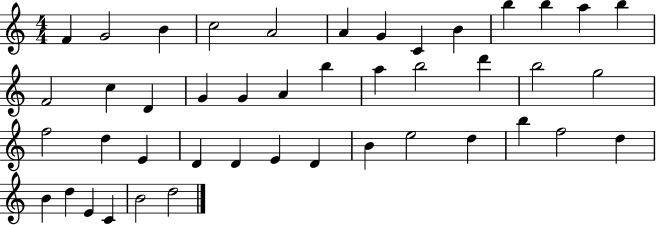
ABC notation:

X:1
T:
M:4/4
L:1/8
K:C
F2 G4 B2 | c4 A4 | A2 G2 C2 B2 | b2 b2 a2 b2 |
F4 c2 D2 | G2 G2 A2 b2 | a2 b4 d'2 | b4 g4 |
f4 d2 E2 | D2 D2 E2 D2 | B2 e4 d2 | b2 f4 d2 |
B2 d2 E2 C2 | B4 d4 |]